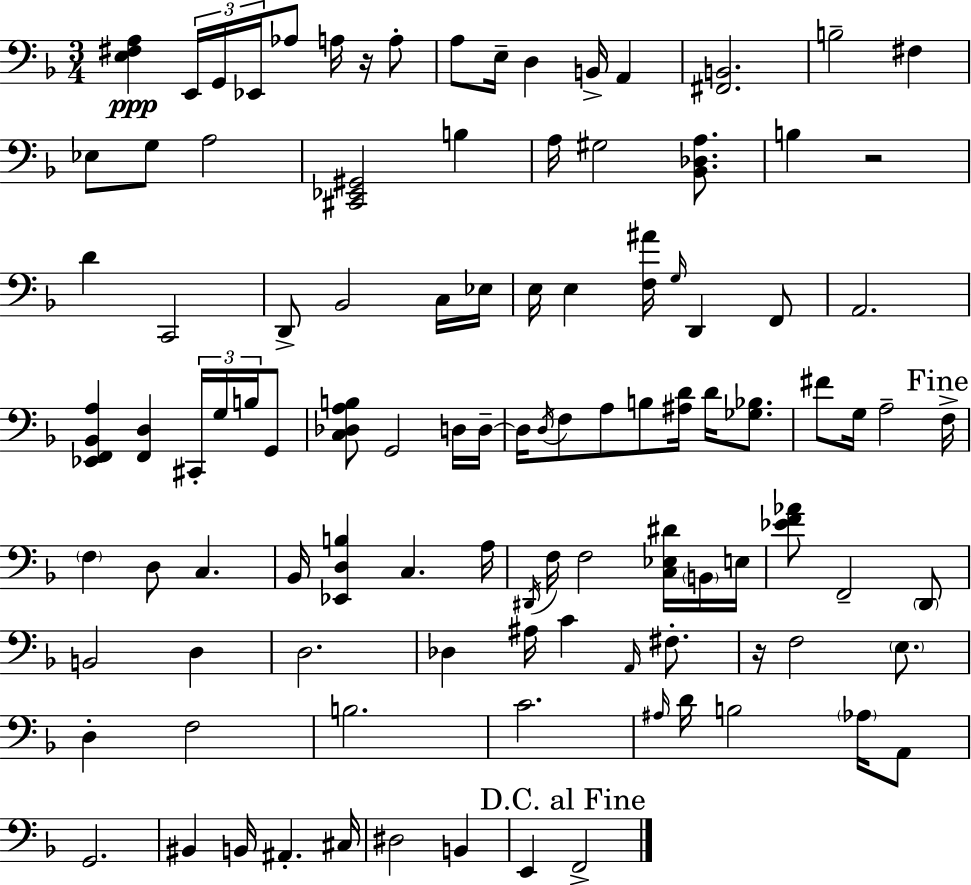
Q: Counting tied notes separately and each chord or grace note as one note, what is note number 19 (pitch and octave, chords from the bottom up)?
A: [C#2,Eb2,G#2]